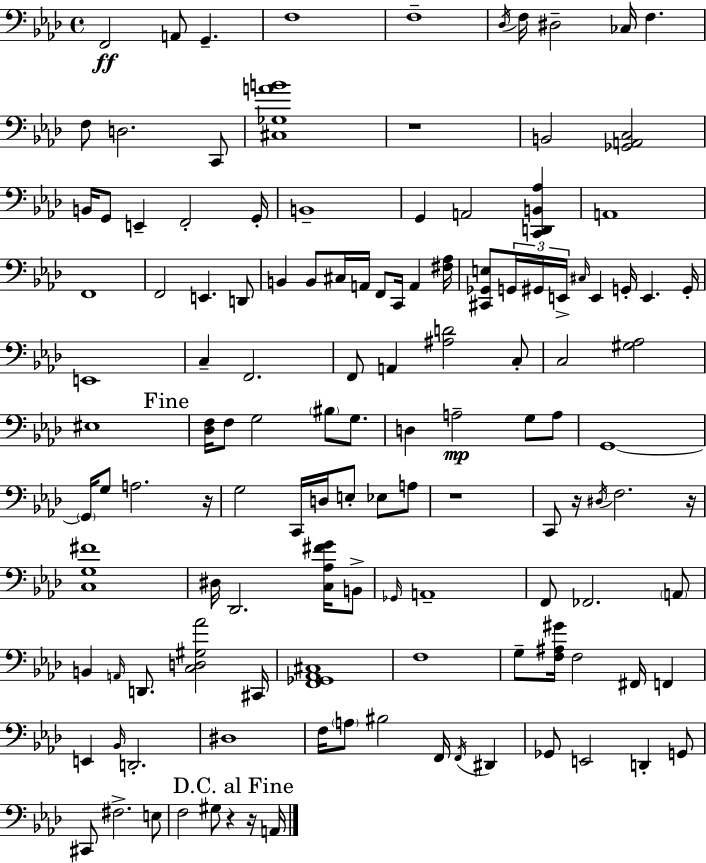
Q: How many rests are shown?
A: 7